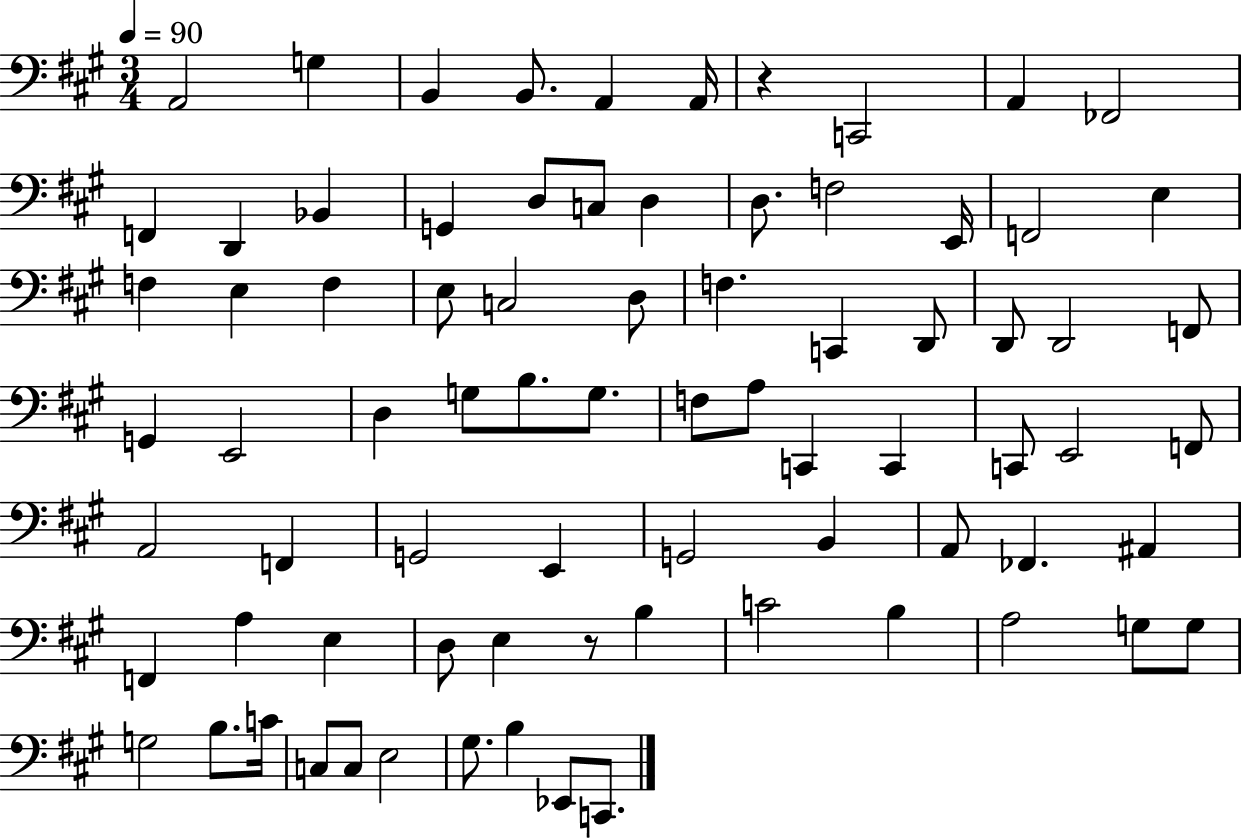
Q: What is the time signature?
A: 3/4